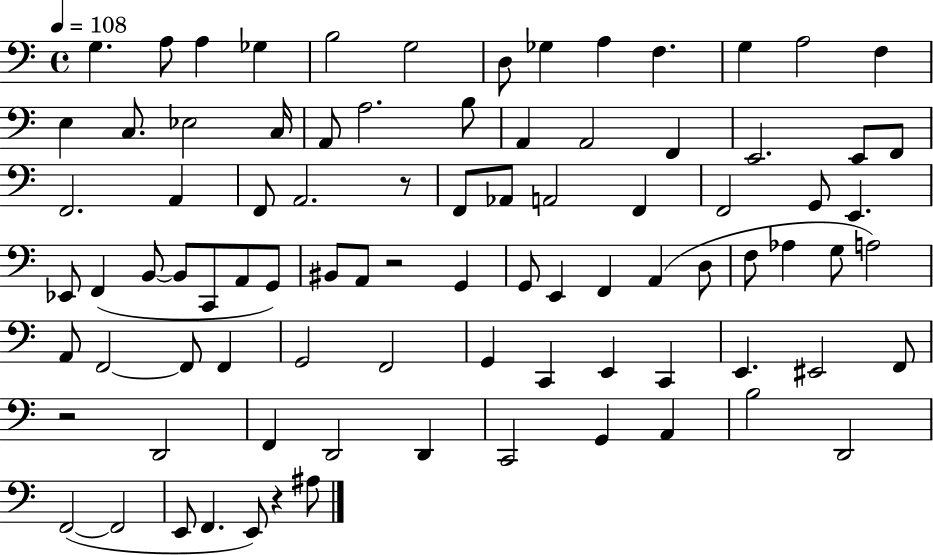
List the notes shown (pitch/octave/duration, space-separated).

G3/q. A3/e A3/q Gb3/q B3/h G3/h D3/e Gb3/q A3/q F3/q. G3/q A3/h F3/q E3/q C3/e. Eb3/h C3/s A2/e A3/h. B3/e A2/q A2/h F2/q E2/h. E2/e F2/e F2/h. A2/q F2/e A2/h. R/e F2/e Ab2/e A2/h F2/q F2/h G2/e E2/q. Eb2/e F2/q B2/e B2/e C2/e A2/e G2/e B#2/e A2/e R/h G2/q G2/e E2/q F2/q A2/q D3/e F3/e Ab3/q G3/e A3/h A2/e F2/h F2/e F2/q G2/h F2/h G2/q C2/q E2/q C2/q E2/q. E#2/h F2/e R/h D2/h F2/q D2/h D2/q C2/h G2/q A2/q B3/h D2/h F2/h F2/h E2/e F2/q. E2/e R/q A#3/e